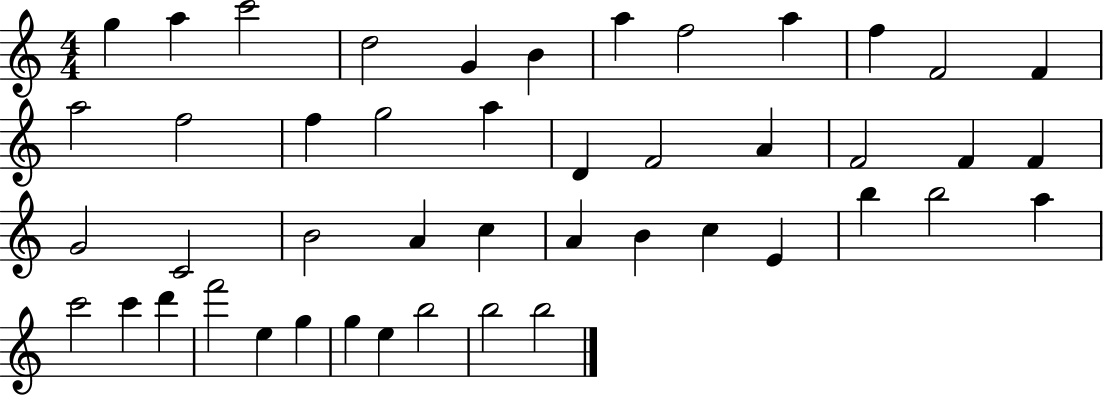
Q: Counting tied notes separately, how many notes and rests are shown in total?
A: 46